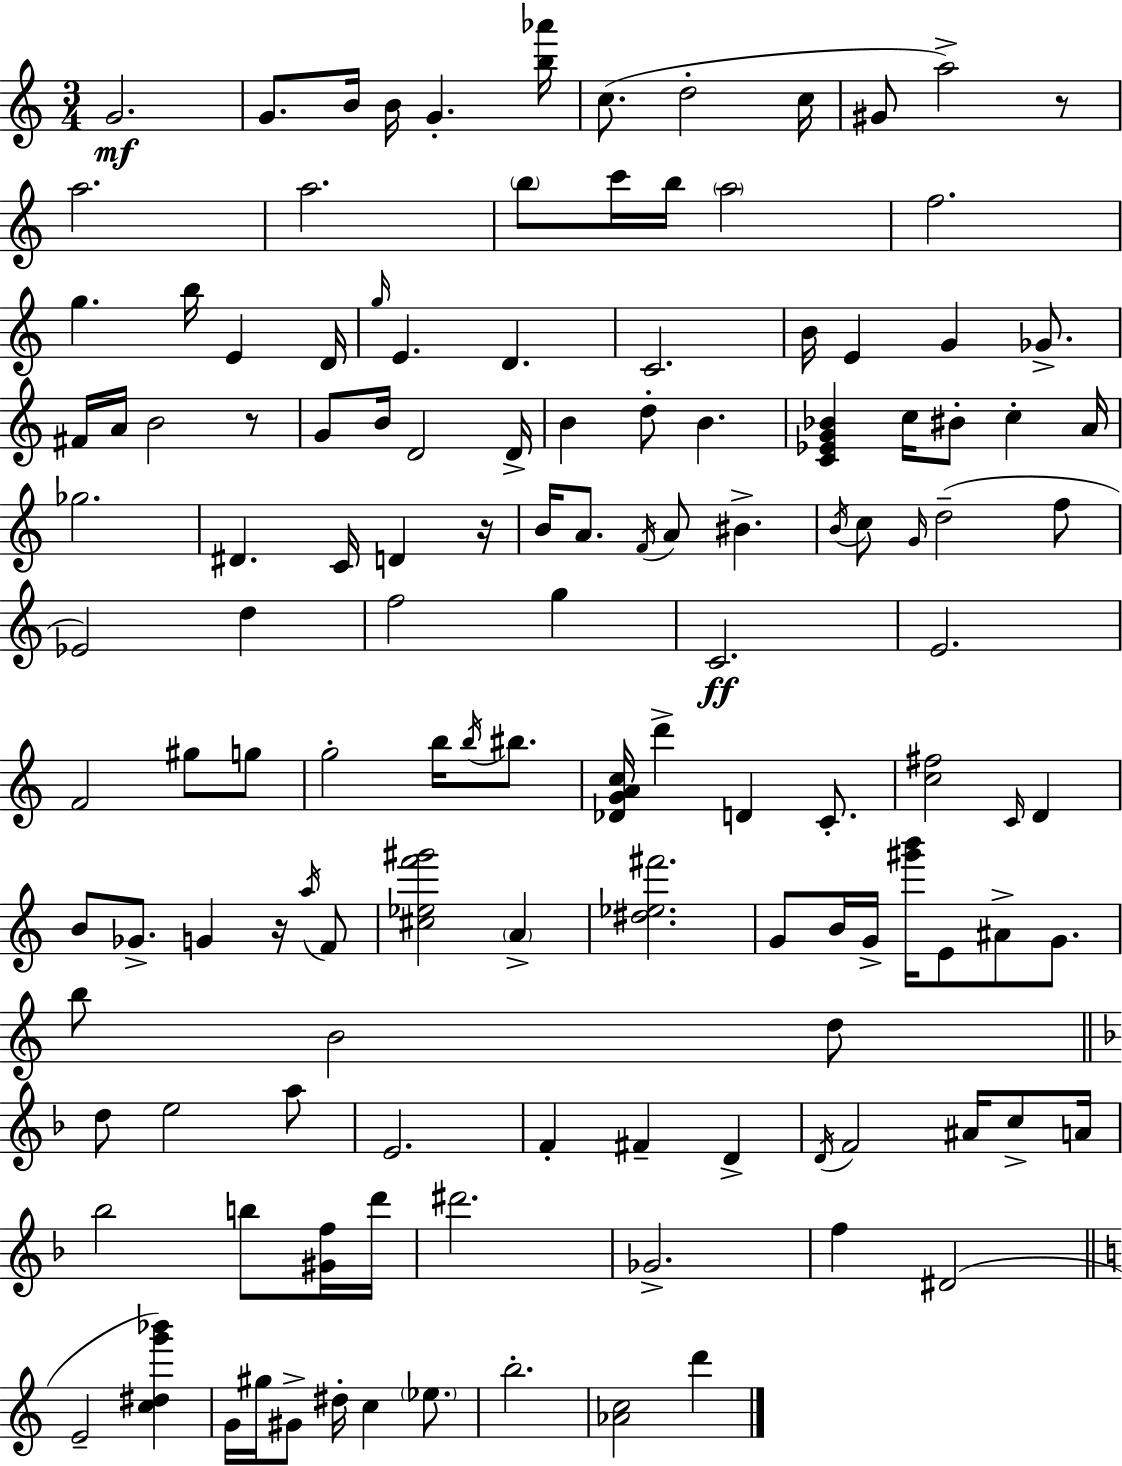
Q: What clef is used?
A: treble